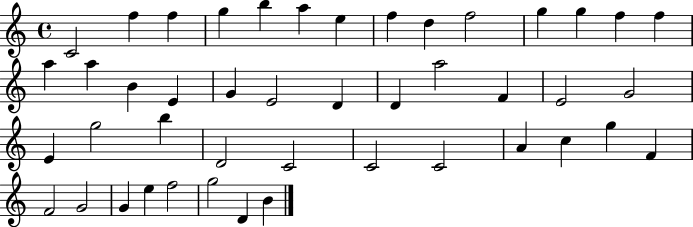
C4/h F5/q F5/q G5/q B5/q A5/q E5/q F5/q D5/q F5/h G5/q G5/q F5/q F5/q A5/q A5/q B4/q E4/q G4/q E4/h D4/q D4/q A5/h F4/q E4/h G4/h E4/q G5/h B5/q D4/h C4/h C4/h C4/h A4/q C5/q G5/q F4/q F4/h G4/h G4/q E5/q F5/h G5/h D4/q B4/q